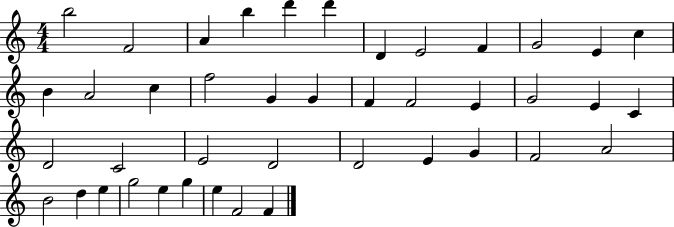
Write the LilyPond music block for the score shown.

{
  \clef treble
  \numericTimeSignature
  \time 4/4
  \key c \major
  b''2 f'2 | a'4 b''4 d'''4 d'''4 | d'4 e'2 f'4 | g'2 e'4 c''4 | \break b'4 a'2 c''4 | f''2 g'4 g'4 | f'4 f'2 e'4 | g'2 e'4 c'4 | \break d'2 c'2 | e'2 d'2 | d'2 e'4 g'4 | f'2 a'2 | \break b'2 d''4 e''4 | g''2 e''4 g''4 | e''4 f'2 f'4 | \bar "|."
}